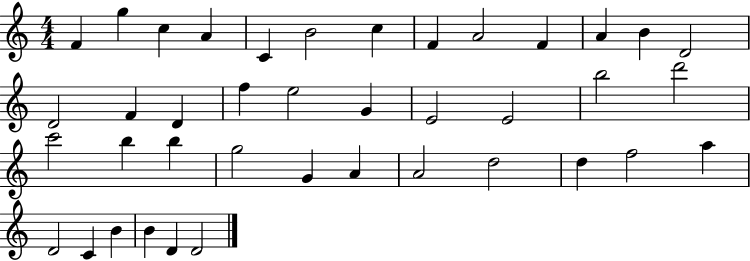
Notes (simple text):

F4/q G5/q C5/q A4/q C4/q B4/h C5/q F4/q A4/h F4/q A4/q B4/q D4/h D4/h F4/q D4/q F5/q E5/h G4/q E4/h E4/h B5/h D6/h C6/h B5/q B5/q G5/h G4/q A4/q A4/h D5/h D5/q F5/h A5/q D4/h C4/q B4/q B4/q D4/q D4/h